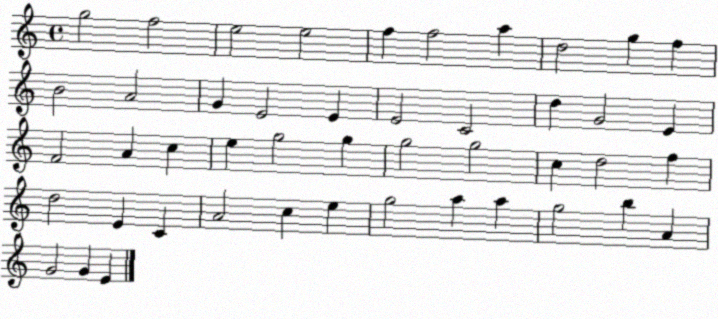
X:1
T:
M:C
L:1/8
K:C
g4 f4 | e4 e4 | f2 f4 a2 | d4 g2 f2 |
B4 A4 | G2 E4 E2 | E4 C4 | d2 G4 E2 |
F4 A2 c2 | e2 g4 g2 | g4 g4 | c2 d4 f2 |
d4 E2 C2 | A4 c2 e2 | g4 a2 a2 | g4 b2 A2 |
G4 G2 E2 |]